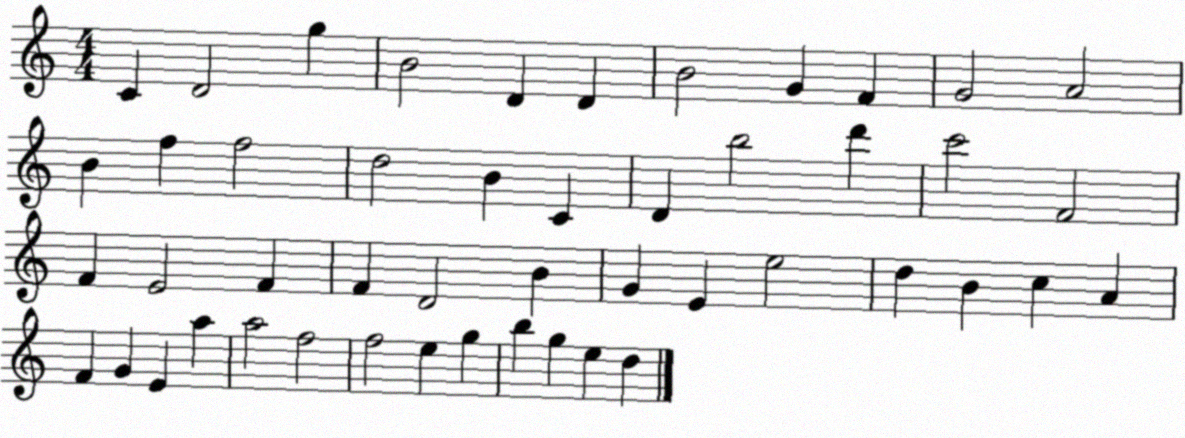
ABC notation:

X:1
T:
M:4/4
L:1/8
K:C
C2 D4 g2 | B4 D2 D2 | B4 G2 F2 | G4 A4 |
B2 f2 f4 | d4 B2 C2 | D2 b4 d'2 | c'4 F4 |
F2 E4 F2 | F2 D4 B2 | G2 E2 e4 | d2 B2 c2 A2 |
F2 G2 E2 a2 | a4 f4 | f4 e2 g2 | b2 g2 e2 d2 |]